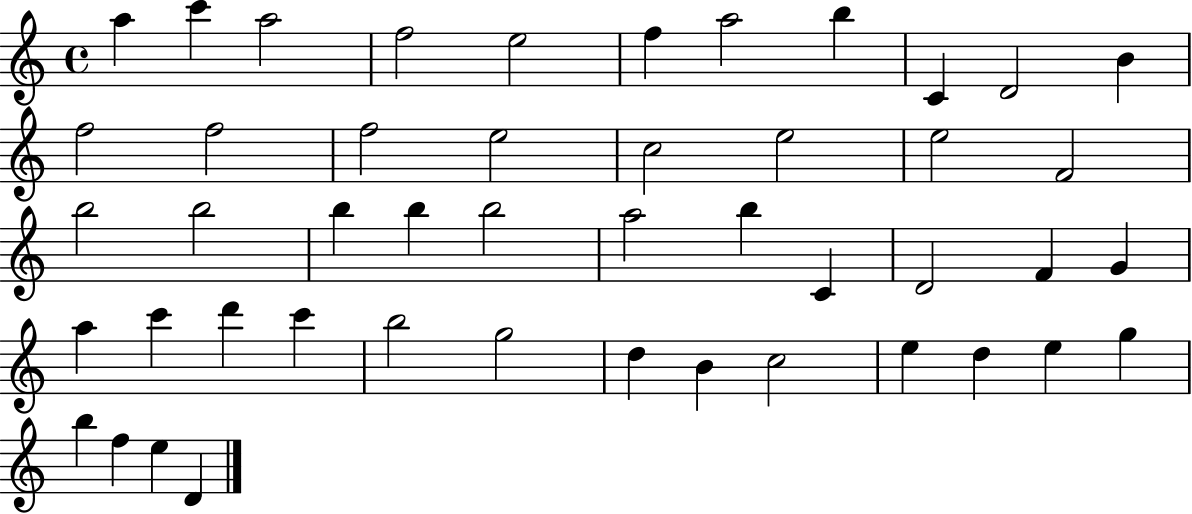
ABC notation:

X:1
T:
M:C
L:1/8
K:C
a2 c'2 a4 | f4 e4 | f2 a4 b2 | C2 D4 B2 |
f4 f4 | f4 e4 | c4 e4 | e4 F4 |
b4 b4 | b2 b2 b4 | a4 b2 C2 | D4 F2 G2 |
a2 c'2 d'2 c'2 | b4 g4 | d2 B2 c4 | e2 d2 e2 g2 |
b2 f2 e2 D2 |]